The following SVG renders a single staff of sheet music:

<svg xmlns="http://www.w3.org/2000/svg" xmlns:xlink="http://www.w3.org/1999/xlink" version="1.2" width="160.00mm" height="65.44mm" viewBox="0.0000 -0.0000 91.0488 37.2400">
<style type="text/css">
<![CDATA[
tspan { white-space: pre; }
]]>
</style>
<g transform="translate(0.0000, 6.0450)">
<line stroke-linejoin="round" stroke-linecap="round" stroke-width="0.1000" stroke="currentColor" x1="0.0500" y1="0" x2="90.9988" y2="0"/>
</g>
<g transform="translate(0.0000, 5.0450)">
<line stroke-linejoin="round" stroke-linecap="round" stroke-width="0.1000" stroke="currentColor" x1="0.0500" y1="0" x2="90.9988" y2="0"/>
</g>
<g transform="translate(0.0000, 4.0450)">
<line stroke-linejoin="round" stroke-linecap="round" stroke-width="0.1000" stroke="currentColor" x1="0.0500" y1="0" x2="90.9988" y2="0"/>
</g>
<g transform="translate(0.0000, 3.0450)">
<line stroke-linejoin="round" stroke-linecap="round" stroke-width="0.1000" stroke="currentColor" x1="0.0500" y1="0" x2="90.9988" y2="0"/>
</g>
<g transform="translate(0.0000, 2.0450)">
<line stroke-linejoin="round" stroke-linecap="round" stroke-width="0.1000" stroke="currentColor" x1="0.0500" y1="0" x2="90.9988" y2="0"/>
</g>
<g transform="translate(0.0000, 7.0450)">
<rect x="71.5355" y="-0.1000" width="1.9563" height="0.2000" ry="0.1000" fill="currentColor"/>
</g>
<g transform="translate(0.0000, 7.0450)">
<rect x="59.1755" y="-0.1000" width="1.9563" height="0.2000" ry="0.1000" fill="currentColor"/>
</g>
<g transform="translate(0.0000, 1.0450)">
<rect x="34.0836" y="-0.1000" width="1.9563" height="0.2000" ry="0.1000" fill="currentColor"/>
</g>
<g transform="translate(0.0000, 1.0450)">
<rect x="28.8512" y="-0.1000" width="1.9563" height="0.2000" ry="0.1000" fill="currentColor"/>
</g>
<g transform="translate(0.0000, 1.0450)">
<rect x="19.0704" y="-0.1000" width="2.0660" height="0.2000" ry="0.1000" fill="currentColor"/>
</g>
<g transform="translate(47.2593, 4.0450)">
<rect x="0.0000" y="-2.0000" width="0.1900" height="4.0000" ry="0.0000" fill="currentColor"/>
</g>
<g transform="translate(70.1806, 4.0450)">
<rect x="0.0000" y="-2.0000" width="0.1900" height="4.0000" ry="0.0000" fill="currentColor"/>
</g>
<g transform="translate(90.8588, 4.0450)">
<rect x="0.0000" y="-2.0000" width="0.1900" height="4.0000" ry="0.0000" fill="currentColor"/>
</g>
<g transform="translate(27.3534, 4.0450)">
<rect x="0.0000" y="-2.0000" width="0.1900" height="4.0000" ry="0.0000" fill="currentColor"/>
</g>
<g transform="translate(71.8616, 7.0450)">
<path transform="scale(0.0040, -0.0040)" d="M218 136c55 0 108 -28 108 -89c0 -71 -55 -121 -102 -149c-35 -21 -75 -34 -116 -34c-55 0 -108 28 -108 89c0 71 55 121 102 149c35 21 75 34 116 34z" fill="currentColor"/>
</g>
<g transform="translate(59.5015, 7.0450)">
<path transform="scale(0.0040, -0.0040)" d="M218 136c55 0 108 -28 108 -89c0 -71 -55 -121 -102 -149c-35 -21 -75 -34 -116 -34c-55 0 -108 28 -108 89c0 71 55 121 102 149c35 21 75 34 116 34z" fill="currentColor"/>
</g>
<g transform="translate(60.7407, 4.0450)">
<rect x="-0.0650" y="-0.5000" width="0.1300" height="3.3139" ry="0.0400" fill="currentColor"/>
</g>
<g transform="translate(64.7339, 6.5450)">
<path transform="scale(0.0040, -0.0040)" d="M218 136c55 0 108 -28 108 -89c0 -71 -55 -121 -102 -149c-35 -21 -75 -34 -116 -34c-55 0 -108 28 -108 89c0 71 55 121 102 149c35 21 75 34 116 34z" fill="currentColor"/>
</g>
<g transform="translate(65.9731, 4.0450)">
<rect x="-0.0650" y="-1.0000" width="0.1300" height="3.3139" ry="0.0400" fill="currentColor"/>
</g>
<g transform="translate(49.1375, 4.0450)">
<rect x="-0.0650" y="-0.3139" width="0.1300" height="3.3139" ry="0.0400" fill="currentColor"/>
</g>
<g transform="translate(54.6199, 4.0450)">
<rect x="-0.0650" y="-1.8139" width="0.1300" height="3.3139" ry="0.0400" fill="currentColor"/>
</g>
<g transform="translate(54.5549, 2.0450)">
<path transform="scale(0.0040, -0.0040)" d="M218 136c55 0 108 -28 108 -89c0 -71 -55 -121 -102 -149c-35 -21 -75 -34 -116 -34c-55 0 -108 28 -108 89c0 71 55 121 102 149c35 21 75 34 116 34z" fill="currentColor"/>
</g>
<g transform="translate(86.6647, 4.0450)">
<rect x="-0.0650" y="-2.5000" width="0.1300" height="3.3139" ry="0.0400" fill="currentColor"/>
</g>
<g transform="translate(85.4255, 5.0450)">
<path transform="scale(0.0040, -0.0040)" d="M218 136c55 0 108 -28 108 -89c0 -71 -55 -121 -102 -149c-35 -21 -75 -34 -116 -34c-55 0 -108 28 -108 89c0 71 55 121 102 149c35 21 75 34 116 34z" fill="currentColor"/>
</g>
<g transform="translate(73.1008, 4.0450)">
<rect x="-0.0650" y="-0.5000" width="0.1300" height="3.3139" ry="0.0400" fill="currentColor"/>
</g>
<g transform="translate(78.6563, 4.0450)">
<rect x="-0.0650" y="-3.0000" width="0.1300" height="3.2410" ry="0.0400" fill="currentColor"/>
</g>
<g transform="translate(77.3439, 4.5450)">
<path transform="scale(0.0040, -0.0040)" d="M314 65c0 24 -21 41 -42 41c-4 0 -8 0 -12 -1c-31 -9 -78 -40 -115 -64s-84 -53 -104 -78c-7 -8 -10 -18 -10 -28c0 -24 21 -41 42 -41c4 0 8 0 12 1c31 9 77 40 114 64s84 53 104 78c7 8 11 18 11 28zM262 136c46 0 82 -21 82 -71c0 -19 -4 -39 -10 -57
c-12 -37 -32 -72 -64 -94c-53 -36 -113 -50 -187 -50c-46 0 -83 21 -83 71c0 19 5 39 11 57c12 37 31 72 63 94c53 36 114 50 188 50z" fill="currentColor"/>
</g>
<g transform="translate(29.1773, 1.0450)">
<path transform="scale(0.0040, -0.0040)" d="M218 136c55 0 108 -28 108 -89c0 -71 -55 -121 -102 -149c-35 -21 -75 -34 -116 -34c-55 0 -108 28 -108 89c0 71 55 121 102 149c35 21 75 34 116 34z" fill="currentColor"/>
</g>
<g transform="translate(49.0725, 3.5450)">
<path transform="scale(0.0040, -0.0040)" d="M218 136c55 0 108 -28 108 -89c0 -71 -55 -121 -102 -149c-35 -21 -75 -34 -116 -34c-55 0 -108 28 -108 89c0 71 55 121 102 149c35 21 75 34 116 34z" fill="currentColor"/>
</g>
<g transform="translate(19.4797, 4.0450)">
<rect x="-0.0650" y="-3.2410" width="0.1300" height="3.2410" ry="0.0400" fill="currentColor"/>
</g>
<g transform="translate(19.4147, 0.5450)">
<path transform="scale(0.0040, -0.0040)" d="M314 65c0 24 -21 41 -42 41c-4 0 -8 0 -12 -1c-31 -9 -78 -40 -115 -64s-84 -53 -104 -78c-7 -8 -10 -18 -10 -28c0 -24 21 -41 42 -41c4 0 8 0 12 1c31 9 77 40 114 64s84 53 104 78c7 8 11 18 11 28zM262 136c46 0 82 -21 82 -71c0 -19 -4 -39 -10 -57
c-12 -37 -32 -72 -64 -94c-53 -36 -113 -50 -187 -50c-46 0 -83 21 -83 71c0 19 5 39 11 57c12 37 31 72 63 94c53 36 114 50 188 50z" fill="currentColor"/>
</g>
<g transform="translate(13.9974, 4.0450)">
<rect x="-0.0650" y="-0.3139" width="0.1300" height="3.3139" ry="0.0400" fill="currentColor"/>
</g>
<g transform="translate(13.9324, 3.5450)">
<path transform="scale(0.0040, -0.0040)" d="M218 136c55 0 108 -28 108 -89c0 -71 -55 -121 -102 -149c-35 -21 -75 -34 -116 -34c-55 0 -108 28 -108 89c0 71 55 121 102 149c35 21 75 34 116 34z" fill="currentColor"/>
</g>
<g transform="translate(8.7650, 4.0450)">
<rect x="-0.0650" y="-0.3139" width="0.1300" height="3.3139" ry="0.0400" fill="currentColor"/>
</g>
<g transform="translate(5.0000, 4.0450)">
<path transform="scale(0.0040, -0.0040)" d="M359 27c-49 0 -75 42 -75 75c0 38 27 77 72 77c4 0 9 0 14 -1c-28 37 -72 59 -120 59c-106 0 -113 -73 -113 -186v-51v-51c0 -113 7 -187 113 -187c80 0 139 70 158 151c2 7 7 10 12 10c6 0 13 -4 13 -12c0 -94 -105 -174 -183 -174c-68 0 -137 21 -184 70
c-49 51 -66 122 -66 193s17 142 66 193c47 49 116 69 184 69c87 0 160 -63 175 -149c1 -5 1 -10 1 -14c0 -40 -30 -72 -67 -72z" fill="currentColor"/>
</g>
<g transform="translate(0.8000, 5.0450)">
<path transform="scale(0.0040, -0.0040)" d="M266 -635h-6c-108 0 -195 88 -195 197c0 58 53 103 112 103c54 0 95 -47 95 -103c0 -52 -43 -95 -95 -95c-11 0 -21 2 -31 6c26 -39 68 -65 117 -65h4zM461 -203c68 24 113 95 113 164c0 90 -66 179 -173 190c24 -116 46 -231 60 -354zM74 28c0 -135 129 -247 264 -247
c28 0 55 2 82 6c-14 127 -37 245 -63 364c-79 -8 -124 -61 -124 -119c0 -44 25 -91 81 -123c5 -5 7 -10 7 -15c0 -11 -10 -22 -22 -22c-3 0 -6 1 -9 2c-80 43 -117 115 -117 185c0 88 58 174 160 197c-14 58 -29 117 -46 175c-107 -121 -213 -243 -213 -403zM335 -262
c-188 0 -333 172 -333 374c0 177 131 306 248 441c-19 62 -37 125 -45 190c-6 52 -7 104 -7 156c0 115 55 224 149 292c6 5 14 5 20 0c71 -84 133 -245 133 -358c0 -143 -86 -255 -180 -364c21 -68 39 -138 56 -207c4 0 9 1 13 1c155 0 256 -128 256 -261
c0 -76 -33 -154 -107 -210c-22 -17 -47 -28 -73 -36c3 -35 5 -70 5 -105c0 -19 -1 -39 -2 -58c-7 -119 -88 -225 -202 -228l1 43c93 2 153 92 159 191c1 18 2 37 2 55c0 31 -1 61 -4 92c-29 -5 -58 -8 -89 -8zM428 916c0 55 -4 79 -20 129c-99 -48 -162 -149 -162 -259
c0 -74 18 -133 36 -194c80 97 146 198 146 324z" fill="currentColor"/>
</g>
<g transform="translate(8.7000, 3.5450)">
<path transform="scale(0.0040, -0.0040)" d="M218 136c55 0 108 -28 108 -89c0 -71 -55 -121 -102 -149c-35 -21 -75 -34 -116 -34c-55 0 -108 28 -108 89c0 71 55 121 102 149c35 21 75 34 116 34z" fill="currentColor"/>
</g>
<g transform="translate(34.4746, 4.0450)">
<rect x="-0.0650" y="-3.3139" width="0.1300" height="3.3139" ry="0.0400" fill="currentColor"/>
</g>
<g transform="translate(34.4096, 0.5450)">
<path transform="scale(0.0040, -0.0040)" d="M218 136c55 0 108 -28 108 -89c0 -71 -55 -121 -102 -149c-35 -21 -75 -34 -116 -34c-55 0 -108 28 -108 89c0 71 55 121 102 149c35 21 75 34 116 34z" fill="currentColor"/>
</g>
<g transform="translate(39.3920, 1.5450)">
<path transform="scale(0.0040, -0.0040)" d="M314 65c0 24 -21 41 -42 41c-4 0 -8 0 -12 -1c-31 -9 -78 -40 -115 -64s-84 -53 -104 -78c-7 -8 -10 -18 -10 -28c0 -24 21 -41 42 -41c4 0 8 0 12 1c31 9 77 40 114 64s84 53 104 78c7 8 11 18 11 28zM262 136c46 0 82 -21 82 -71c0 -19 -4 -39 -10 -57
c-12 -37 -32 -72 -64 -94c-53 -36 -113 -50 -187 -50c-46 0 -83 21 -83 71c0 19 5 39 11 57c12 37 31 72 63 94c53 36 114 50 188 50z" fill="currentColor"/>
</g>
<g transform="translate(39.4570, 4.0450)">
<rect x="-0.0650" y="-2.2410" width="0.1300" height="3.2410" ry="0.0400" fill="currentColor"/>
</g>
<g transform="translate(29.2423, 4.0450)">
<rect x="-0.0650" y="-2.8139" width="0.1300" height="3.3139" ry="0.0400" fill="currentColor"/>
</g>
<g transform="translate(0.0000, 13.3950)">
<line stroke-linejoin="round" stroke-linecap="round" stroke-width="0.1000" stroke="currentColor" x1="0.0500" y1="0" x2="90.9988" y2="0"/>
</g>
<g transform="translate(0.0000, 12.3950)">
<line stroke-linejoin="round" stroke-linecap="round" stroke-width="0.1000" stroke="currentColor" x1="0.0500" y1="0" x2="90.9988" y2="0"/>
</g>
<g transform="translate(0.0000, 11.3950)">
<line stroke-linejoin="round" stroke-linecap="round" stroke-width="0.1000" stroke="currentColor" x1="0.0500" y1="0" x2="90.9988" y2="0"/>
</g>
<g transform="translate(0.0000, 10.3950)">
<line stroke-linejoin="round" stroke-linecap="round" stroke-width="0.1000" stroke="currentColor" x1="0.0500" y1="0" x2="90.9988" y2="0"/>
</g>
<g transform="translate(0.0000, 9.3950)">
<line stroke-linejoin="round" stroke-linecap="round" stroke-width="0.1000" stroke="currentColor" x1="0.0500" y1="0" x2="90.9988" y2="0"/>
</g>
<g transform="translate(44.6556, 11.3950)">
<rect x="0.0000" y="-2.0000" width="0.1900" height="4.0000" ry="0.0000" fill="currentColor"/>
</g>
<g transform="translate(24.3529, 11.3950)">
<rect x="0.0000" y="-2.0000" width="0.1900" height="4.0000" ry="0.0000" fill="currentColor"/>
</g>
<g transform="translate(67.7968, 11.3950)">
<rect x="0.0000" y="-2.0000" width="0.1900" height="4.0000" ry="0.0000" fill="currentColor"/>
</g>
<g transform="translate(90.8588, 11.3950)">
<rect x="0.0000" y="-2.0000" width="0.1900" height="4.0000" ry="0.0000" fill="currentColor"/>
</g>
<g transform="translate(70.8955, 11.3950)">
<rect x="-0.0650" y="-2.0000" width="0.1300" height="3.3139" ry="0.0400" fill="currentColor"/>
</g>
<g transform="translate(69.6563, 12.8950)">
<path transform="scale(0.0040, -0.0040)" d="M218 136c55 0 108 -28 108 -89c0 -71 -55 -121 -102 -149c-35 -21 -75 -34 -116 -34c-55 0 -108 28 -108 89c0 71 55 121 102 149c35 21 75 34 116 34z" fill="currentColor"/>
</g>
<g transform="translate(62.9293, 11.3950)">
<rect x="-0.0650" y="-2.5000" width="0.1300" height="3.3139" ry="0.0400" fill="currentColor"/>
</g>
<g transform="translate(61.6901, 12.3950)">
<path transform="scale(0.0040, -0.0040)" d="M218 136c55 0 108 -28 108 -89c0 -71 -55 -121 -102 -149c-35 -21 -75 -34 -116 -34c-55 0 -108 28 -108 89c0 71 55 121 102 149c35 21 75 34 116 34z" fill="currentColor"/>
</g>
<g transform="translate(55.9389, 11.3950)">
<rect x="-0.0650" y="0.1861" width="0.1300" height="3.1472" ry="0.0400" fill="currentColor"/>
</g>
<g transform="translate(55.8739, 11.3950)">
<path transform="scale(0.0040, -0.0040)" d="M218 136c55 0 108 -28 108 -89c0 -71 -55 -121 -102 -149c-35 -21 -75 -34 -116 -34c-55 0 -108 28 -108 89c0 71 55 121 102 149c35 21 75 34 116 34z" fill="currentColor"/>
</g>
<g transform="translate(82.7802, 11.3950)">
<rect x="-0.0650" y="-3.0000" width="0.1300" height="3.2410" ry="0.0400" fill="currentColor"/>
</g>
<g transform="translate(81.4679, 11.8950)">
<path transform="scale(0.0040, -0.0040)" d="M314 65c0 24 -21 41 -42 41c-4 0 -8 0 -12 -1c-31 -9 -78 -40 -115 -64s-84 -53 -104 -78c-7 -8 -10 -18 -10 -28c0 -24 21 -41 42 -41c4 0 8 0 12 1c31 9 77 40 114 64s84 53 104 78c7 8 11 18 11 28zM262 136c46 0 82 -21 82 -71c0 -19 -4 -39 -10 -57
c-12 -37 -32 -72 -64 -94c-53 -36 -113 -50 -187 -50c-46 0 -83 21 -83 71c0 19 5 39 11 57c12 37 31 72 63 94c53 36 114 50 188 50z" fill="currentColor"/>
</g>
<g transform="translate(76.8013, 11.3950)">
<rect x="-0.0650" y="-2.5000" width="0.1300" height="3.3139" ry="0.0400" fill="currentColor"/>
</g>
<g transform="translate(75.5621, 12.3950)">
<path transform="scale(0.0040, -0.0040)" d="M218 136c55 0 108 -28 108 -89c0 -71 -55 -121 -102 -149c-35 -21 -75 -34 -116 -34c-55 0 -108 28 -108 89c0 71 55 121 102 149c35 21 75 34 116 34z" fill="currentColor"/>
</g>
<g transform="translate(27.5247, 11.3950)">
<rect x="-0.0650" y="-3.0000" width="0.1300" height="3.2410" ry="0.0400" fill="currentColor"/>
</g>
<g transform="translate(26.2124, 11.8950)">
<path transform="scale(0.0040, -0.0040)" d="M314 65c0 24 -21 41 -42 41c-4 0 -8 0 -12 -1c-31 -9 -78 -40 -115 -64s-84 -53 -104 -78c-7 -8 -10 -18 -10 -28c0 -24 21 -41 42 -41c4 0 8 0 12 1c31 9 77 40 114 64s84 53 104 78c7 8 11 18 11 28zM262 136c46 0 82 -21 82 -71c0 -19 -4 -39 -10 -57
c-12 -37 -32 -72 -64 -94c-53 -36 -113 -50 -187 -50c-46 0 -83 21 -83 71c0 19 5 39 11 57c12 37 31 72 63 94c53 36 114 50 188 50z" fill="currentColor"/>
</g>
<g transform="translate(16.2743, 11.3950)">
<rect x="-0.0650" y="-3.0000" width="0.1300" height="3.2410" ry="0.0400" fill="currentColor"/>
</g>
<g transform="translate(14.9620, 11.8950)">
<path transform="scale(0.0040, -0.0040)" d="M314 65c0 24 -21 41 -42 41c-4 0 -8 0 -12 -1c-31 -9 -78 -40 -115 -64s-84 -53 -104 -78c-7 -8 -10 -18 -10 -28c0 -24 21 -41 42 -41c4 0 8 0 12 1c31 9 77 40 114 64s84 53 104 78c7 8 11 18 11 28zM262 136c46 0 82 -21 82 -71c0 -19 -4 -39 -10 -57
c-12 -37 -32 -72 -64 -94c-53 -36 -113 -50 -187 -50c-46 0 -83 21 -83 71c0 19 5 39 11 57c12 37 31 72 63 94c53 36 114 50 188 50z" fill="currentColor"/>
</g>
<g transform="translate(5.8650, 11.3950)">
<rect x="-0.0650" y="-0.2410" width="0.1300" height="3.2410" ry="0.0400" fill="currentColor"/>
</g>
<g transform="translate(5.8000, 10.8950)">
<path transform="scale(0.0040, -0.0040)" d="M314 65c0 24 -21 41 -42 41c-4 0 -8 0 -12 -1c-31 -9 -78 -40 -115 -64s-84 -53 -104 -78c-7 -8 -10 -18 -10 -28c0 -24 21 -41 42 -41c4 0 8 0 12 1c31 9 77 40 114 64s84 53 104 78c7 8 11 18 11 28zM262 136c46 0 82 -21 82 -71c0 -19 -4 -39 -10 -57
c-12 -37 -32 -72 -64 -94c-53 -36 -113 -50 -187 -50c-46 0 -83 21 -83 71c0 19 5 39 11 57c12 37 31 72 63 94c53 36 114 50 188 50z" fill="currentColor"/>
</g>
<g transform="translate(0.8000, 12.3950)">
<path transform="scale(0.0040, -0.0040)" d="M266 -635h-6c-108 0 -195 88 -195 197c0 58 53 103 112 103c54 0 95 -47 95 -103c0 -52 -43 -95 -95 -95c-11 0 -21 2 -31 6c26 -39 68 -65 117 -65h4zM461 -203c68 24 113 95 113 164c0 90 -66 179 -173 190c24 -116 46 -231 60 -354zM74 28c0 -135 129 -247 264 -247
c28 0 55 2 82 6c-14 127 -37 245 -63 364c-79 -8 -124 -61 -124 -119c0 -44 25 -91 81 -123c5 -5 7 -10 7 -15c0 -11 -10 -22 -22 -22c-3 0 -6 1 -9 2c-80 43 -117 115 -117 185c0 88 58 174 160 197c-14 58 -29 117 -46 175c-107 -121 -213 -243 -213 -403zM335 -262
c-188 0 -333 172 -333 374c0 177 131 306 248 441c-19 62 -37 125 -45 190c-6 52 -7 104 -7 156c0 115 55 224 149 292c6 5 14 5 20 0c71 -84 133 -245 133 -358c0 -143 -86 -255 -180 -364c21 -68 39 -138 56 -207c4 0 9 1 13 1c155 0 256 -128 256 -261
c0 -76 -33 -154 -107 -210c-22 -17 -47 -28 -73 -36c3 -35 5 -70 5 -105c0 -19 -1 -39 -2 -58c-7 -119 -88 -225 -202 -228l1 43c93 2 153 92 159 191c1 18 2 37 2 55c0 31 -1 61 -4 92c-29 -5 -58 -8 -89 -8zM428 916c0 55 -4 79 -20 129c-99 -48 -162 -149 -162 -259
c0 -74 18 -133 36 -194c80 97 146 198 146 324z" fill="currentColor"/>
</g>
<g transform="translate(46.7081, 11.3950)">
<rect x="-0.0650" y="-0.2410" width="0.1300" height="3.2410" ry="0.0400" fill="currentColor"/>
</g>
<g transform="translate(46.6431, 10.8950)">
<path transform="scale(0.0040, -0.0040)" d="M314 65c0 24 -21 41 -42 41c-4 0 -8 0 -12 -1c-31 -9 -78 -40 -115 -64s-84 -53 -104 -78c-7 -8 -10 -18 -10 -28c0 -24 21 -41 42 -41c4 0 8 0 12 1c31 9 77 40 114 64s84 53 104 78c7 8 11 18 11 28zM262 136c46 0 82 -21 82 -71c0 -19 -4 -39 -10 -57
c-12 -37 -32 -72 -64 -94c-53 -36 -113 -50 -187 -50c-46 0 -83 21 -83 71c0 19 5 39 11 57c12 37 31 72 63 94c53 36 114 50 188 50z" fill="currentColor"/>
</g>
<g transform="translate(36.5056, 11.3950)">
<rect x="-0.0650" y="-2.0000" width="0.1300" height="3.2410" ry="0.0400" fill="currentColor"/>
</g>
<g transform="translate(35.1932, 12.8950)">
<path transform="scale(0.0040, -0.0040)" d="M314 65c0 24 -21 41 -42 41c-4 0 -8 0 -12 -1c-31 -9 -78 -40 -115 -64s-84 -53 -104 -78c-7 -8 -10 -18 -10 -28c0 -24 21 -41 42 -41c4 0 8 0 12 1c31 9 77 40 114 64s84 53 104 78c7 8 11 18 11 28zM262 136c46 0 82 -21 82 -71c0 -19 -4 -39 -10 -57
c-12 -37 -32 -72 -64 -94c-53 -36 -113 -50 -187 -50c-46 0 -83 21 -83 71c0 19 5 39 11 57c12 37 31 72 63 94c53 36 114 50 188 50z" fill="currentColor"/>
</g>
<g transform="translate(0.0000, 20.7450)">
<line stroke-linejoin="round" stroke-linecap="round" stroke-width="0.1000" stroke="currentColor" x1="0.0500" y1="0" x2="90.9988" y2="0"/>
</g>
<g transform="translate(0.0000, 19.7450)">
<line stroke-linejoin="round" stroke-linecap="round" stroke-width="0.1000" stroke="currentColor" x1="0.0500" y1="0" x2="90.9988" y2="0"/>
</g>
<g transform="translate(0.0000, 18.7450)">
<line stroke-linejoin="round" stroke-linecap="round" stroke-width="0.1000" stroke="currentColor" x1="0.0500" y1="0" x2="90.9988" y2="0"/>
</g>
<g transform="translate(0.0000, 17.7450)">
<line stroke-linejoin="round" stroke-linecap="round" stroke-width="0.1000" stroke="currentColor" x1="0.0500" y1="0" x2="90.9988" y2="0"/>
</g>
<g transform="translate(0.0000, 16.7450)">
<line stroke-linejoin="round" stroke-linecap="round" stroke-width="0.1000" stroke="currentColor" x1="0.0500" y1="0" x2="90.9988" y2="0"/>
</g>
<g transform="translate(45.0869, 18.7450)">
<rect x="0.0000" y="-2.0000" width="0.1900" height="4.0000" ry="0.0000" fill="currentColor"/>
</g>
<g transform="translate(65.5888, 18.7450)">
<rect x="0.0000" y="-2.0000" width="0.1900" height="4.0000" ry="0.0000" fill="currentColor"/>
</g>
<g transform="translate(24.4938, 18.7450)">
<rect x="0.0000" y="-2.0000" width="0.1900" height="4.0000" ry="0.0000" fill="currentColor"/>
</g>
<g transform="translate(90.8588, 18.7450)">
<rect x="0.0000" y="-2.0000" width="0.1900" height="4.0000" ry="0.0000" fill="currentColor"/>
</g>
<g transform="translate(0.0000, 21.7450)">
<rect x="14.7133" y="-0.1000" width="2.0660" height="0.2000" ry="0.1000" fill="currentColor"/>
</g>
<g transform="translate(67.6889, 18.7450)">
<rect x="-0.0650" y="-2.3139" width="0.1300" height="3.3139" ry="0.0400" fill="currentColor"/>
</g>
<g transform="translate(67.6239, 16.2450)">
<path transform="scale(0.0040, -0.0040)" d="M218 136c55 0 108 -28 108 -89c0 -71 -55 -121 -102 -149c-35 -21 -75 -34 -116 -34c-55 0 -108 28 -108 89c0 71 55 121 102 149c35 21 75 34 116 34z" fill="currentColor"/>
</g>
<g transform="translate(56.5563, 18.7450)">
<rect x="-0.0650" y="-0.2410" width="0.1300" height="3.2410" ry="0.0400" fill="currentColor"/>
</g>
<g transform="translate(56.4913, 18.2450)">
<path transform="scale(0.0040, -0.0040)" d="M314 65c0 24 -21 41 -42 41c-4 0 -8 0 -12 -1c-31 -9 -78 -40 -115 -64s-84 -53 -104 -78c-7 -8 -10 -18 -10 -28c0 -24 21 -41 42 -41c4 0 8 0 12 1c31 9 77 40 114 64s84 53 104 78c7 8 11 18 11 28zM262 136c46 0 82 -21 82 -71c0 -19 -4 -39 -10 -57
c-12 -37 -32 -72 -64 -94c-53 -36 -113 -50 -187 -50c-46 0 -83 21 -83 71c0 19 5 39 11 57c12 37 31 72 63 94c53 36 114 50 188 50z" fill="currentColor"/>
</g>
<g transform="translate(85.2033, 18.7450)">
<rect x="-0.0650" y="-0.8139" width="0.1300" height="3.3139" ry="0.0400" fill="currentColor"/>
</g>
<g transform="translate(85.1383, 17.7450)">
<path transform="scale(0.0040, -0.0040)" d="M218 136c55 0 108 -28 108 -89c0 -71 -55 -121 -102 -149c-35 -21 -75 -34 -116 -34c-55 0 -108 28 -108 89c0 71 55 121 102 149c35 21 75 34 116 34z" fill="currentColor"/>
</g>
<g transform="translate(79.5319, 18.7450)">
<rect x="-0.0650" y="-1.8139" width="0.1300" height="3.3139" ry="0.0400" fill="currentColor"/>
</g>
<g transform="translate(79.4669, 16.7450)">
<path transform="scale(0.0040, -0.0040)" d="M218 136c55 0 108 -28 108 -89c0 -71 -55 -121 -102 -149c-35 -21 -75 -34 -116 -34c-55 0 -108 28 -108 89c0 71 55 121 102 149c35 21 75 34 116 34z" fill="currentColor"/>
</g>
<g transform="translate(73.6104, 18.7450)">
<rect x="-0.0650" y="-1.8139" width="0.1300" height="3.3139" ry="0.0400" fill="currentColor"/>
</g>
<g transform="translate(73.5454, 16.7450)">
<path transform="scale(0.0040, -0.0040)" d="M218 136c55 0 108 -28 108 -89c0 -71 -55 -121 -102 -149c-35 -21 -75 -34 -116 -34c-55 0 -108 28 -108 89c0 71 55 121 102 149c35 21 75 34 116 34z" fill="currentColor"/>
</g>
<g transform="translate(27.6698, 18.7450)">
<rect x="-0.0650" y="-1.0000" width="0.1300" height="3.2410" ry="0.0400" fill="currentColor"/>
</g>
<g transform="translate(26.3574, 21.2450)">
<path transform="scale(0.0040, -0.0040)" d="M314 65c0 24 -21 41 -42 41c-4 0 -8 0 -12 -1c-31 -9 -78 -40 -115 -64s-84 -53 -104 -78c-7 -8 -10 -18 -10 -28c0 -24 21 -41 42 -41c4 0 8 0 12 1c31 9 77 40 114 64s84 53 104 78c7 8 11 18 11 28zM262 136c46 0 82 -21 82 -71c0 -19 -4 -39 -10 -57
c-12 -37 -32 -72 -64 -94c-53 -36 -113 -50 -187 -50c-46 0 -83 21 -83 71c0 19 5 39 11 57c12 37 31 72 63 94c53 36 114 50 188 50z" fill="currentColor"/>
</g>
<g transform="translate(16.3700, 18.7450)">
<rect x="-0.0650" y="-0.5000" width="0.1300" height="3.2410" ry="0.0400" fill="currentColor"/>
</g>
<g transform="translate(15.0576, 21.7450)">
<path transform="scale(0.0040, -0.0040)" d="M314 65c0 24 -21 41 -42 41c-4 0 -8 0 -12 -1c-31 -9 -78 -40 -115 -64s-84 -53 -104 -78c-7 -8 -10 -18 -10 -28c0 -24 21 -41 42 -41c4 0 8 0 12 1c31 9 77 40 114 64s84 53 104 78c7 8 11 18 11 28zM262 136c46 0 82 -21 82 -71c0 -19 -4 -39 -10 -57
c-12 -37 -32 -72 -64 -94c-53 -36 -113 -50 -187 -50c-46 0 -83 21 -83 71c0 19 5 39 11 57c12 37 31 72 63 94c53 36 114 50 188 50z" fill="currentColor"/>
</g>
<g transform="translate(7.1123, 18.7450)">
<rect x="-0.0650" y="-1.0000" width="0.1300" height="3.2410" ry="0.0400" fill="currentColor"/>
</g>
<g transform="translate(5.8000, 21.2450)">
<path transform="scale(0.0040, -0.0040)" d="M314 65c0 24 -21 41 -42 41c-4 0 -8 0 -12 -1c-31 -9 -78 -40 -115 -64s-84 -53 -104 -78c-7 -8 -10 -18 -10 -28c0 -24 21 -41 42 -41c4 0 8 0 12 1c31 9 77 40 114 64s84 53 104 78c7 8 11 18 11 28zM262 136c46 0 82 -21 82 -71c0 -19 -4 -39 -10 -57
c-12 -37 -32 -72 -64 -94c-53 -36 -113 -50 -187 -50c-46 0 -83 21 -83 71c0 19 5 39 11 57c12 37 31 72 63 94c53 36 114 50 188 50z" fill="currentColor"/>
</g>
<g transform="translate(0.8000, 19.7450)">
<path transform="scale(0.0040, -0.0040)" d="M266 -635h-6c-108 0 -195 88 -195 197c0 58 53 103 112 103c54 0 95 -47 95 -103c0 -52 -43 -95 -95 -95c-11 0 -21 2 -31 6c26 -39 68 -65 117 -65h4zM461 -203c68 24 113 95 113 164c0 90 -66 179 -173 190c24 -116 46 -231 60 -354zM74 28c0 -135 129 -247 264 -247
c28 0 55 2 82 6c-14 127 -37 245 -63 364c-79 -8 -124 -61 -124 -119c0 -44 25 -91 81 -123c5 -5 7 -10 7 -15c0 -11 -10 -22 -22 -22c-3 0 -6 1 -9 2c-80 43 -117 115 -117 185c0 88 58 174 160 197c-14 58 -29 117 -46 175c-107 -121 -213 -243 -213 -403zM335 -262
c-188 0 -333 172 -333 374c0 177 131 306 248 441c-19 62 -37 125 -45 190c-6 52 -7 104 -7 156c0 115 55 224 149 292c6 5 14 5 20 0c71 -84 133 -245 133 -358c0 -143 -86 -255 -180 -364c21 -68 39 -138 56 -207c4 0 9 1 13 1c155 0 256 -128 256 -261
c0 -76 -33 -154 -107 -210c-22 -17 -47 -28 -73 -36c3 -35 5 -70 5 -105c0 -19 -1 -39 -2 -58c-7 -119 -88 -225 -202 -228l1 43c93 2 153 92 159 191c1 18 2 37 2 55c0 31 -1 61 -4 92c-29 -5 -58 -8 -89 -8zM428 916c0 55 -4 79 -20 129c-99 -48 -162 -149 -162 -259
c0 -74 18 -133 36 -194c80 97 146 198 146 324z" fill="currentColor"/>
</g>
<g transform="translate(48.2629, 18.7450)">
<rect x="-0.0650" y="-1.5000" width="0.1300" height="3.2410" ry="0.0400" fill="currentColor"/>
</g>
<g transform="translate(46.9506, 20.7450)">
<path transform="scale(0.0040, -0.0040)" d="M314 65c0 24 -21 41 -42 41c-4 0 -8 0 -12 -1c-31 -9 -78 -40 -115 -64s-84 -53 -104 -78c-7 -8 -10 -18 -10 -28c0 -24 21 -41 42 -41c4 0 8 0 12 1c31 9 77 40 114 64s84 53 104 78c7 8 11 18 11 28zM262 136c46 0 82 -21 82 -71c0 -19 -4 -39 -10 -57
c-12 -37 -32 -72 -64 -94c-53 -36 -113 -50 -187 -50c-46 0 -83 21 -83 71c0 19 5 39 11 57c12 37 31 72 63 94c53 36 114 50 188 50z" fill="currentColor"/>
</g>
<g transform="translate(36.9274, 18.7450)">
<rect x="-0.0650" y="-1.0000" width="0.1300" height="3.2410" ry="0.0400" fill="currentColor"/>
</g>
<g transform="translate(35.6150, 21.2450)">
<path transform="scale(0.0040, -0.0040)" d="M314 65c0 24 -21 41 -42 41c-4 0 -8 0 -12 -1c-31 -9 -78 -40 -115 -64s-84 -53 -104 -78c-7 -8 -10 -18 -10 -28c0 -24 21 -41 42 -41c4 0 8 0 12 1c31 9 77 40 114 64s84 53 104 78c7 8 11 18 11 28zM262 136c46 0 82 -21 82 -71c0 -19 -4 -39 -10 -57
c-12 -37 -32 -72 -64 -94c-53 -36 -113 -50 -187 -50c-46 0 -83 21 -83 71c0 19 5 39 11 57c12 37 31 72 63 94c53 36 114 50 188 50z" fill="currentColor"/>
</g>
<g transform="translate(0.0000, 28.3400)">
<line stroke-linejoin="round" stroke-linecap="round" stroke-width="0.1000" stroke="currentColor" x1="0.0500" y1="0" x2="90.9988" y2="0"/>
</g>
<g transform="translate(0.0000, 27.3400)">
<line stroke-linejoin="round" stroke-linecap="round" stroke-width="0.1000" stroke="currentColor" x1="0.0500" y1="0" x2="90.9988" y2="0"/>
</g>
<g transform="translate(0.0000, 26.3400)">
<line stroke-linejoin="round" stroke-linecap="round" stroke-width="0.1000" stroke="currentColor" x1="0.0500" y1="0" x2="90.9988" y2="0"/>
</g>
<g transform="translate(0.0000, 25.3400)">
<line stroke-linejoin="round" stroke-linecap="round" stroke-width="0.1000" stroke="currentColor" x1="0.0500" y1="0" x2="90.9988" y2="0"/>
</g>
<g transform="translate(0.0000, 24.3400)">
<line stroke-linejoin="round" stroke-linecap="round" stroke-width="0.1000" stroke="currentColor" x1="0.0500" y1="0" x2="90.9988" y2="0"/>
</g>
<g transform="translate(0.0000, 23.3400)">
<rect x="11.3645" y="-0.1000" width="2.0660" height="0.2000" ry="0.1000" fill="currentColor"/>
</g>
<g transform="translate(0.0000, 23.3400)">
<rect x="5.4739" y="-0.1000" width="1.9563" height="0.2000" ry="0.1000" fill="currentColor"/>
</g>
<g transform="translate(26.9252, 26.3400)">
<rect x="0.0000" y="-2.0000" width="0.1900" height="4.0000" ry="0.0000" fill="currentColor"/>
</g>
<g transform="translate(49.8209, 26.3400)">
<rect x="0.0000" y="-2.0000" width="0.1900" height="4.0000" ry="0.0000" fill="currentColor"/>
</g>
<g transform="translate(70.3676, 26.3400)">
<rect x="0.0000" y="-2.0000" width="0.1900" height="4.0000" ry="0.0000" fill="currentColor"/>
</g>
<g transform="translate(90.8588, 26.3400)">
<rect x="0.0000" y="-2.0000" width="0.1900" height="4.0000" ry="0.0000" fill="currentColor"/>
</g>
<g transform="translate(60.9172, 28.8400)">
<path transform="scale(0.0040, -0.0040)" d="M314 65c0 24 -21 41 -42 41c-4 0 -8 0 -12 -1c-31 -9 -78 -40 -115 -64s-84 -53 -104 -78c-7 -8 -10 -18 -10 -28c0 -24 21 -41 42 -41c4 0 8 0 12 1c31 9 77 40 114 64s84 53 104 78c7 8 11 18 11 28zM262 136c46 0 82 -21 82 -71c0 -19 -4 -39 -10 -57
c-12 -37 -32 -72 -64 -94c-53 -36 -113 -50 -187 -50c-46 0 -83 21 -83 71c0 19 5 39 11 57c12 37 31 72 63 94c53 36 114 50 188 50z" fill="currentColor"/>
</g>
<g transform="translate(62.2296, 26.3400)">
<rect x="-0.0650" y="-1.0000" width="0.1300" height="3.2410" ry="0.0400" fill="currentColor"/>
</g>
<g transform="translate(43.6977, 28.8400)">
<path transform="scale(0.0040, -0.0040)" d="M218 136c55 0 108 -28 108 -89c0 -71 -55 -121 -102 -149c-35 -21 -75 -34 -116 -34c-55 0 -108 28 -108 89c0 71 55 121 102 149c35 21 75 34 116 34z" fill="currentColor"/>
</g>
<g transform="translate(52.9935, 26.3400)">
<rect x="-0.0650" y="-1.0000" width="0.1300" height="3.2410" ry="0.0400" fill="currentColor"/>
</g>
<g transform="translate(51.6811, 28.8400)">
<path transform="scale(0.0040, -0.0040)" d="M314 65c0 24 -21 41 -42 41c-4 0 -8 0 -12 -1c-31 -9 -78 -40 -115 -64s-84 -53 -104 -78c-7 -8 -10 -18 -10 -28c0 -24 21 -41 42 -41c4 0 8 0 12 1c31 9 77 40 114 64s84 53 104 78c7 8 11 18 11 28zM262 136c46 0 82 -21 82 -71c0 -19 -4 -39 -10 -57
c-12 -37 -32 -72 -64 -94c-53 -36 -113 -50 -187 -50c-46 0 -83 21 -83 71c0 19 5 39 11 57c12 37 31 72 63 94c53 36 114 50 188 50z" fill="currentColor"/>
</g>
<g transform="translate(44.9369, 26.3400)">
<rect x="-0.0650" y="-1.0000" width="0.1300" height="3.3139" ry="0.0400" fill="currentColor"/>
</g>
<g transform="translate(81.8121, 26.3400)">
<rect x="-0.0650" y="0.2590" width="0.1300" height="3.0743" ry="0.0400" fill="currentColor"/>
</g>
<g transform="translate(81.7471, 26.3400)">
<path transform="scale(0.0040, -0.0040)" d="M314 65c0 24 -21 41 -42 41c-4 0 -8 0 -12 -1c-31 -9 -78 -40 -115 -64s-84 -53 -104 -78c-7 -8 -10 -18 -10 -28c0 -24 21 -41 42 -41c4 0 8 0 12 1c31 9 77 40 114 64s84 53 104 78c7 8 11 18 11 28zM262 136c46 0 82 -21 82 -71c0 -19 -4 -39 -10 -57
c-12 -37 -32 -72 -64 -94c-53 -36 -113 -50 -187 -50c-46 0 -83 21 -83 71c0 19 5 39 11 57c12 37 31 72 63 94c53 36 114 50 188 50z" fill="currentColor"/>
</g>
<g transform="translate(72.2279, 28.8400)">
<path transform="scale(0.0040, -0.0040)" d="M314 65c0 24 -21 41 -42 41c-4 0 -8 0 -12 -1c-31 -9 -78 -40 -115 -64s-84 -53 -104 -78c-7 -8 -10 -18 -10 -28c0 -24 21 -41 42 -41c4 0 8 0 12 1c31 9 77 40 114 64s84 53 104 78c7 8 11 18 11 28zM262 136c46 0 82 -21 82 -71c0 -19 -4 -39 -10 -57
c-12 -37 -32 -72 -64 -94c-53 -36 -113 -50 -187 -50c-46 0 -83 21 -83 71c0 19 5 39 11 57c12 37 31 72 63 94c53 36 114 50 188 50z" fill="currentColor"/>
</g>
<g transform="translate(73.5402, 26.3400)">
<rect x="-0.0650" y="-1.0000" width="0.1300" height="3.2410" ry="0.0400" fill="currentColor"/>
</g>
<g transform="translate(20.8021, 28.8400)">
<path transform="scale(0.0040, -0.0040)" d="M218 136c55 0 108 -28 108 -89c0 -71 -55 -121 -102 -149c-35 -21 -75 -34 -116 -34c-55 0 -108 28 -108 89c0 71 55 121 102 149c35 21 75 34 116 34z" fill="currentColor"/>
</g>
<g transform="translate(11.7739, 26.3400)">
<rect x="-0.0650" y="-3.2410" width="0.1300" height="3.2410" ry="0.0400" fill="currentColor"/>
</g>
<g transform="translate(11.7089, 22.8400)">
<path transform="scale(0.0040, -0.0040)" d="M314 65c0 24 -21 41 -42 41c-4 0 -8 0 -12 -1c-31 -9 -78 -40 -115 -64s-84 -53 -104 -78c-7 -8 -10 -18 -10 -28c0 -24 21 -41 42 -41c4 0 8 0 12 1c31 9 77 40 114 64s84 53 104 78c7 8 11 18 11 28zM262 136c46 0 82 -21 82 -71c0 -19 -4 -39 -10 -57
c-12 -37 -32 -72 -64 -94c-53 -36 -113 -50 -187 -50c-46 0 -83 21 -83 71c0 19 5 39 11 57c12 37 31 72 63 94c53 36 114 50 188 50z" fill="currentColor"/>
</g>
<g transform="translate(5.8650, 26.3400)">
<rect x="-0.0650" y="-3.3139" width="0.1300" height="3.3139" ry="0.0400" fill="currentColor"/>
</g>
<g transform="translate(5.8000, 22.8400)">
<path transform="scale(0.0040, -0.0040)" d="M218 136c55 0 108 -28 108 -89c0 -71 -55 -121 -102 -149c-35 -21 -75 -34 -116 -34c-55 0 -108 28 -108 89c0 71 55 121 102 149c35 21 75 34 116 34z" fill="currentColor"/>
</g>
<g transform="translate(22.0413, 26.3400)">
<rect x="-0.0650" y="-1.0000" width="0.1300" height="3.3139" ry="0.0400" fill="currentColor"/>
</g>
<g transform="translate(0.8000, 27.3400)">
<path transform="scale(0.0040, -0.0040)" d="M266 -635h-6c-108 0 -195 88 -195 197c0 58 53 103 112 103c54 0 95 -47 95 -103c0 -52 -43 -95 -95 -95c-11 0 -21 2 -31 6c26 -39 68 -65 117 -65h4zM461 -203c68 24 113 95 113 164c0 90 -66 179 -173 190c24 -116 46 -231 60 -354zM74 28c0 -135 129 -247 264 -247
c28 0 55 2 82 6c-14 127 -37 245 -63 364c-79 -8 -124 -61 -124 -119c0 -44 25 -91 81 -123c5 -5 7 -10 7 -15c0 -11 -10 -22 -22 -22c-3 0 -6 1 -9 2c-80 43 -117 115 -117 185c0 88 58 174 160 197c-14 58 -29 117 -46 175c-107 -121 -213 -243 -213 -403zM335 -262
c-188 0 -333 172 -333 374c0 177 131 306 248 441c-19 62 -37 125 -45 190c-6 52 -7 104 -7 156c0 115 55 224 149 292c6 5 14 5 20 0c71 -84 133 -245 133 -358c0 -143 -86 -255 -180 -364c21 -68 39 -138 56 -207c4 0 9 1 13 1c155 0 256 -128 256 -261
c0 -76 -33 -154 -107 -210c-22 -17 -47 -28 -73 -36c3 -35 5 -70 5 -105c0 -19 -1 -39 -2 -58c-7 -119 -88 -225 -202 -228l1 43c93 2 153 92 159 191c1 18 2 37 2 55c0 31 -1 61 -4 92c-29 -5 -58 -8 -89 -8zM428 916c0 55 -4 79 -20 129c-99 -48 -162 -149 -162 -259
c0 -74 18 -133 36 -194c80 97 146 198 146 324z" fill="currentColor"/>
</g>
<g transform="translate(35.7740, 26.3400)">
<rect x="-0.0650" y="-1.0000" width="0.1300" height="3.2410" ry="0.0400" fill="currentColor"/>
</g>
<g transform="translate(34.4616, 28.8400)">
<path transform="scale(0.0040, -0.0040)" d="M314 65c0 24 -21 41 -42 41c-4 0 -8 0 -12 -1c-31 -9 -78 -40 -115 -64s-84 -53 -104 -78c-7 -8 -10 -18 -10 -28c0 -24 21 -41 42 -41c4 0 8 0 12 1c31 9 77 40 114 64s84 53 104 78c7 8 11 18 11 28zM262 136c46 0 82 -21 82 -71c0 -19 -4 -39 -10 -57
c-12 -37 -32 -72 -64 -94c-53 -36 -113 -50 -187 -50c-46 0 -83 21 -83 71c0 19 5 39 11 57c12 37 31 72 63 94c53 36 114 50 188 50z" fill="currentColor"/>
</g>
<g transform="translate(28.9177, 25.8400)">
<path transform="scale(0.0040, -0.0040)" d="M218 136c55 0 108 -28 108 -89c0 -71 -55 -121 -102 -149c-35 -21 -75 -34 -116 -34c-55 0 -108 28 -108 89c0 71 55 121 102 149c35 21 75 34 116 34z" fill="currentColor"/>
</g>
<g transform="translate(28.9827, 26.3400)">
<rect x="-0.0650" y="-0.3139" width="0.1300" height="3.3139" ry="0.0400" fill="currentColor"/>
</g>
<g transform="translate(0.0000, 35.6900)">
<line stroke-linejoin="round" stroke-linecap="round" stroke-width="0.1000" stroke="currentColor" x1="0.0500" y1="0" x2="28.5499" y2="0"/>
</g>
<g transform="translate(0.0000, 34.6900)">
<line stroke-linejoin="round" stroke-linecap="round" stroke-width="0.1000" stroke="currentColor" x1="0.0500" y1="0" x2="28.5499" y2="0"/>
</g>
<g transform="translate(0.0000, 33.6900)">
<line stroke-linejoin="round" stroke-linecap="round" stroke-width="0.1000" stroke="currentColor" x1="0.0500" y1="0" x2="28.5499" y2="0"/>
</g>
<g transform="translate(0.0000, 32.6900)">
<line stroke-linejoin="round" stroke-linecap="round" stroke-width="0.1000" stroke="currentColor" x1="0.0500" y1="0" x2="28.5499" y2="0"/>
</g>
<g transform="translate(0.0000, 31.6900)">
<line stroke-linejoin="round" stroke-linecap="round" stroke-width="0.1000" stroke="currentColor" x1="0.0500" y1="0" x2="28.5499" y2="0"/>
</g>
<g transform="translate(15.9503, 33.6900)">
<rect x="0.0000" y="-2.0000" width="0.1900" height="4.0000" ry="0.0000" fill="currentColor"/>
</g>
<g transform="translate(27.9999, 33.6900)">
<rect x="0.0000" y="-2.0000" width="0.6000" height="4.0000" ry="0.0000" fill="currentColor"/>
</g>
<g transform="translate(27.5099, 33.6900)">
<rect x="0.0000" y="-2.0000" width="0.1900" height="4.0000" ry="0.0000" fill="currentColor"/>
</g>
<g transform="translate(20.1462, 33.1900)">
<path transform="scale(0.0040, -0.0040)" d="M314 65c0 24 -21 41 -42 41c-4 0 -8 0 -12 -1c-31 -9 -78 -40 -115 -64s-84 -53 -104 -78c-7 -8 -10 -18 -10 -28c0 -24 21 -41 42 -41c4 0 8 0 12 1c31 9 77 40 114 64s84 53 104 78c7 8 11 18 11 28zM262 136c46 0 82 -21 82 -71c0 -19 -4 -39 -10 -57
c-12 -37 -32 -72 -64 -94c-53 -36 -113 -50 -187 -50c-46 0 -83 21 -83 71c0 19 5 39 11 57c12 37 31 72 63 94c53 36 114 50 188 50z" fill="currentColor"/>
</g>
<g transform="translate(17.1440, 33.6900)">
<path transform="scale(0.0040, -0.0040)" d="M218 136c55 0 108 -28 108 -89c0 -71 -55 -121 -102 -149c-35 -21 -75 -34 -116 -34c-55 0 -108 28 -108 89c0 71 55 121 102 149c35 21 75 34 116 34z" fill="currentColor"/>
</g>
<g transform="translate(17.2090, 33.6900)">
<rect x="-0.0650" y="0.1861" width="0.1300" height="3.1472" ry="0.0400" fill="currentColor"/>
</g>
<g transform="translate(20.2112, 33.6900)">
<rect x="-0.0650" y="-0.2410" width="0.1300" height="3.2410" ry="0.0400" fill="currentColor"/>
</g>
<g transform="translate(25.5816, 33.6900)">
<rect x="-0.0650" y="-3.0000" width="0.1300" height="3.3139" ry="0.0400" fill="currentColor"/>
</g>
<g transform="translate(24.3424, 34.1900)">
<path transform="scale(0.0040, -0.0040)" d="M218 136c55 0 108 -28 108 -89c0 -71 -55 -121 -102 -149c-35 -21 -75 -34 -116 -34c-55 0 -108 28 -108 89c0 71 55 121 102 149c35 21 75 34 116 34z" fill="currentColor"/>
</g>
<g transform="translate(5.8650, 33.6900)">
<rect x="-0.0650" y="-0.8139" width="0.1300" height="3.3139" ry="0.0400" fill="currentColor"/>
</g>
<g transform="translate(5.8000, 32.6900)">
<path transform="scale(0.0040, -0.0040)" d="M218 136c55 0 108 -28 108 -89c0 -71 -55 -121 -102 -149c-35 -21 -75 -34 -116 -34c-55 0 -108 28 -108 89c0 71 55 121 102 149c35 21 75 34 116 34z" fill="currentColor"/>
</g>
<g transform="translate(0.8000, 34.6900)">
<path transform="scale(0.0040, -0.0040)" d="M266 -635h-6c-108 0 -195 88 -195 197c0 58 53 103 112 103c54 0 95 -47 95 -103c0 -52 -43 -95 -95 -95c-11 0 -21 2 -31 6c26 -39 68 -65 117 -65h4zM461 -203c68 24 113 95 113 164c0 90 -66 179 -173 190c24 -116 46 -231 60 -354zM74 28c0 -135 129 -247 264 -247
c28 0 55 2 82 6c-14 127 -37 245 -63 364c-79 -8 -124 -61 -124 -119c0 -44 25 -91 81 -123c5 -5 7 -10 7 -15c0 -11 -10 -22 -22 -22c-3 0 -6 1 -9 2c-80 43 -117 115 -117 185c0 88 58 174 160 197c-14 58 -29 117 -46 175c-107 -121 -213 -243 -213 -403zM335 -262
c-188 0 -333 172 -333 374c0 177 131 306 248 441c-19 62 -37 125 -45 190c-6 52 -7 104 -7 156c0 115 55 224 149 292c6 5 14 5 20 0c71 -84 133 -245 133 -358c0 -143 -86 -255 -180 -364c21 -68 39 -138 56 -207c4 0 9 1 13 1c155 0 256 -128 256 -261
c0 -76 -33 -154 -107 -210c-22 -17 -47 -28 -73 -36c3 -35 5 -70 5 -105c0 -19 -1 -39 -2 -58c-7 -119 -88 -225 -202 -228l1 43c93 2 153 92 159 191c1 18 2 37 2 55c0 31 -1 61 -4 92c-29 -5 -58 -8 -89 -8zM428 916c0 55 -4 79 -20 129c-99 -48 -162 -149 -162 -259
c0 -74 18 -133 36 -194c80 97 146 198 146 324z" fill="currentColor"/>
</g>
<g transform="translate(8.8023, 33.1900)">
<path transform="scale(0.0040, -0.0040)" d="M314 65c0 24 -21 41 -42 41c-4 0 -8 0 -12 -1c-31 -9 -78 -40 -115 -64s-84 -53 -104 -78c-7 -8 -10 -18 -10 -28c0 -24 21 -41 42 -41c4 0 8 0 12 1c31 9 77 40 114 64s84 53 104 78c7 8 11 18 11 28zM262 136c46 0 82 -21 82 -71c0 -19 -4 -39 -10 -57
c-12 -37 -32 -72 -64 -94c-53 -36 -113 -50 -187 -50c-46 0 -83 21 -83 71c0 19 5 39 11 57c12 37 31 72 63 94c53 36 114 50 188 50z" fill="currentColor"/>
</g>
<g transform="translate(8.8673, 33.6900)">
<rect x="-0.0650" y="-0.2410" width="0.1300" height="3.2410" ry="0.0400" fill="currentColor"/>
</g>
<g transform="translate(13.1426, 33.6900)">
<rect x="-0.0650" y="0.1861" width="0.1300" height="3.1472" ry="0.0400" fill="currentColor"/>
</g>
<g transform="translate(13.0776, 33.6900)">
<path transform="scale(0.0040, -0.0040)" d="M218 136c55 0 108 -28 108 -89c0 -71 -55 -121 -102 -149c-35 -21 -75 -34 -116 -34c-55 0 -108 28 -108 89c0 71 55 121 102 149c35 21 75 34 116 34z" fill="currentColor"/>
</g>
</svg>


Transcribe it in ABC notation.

X:1
T:
M:C
L:1/8
K:C
c2 c2 b4 | a2 b2 g4 | c2 f2 C2 D2 | C2 A4 G2 |
c4 A4 | A4 F4 | c4 B2 G2 | F2 G2 A4 |
D4 C4 | D4 D4 | E4 c4 | g2 f2 f2 d2 |
b2 b4 D2 | c2 D4 D2 | D4 D4 | D4 B4 |
d2 c4 B2 | B2 c4 A2 |]